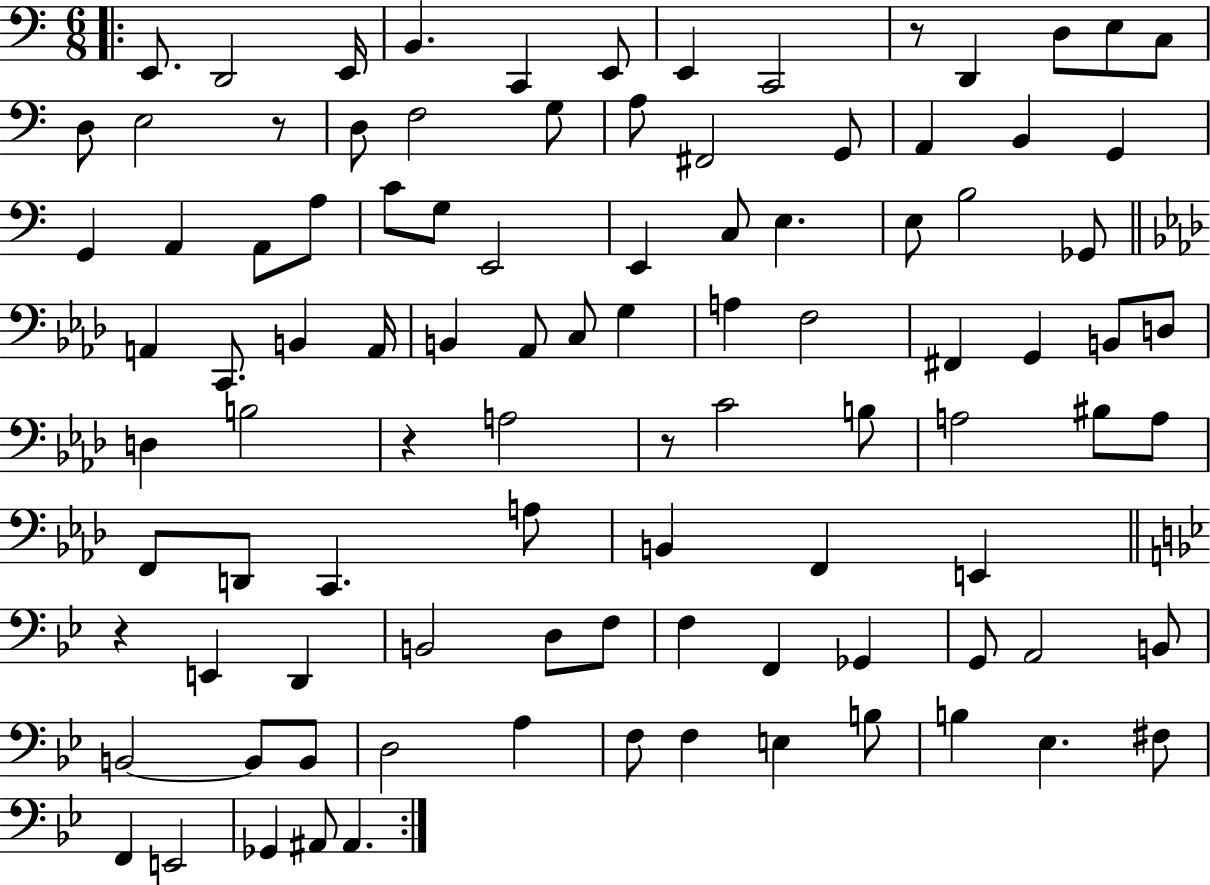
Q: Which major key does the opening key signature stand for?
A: C major